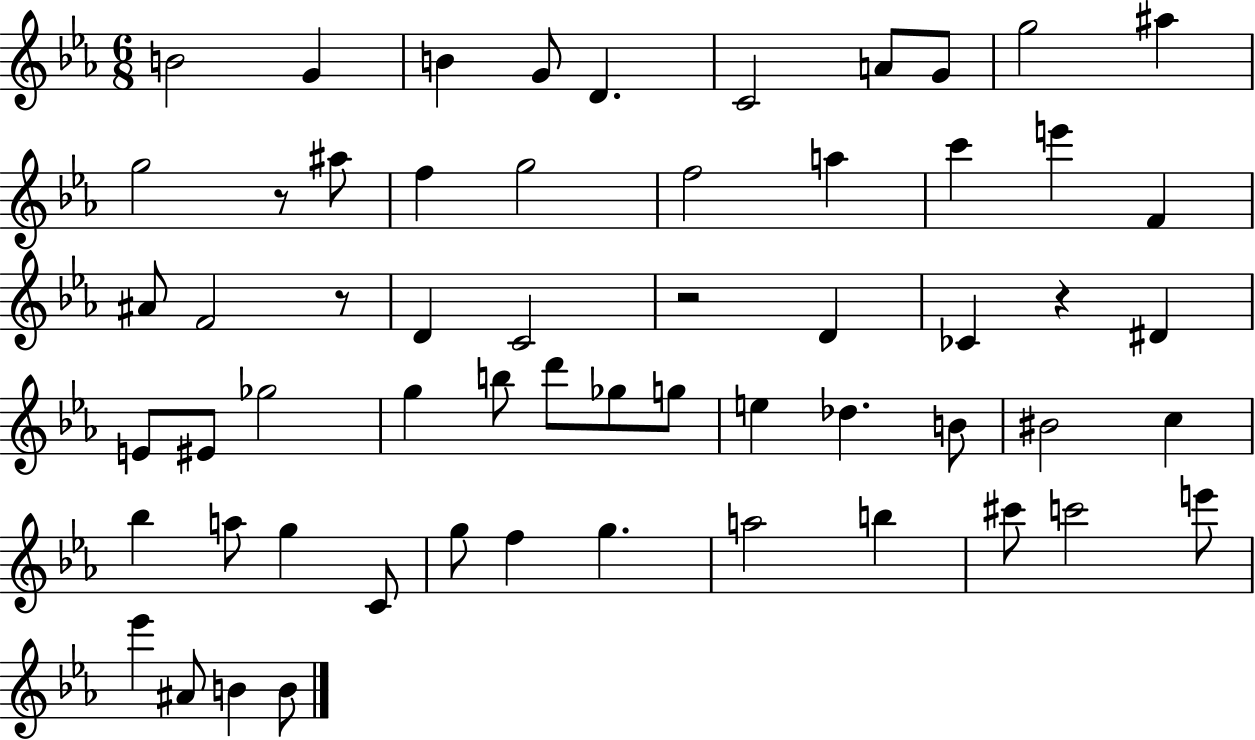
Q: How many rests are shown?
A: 4